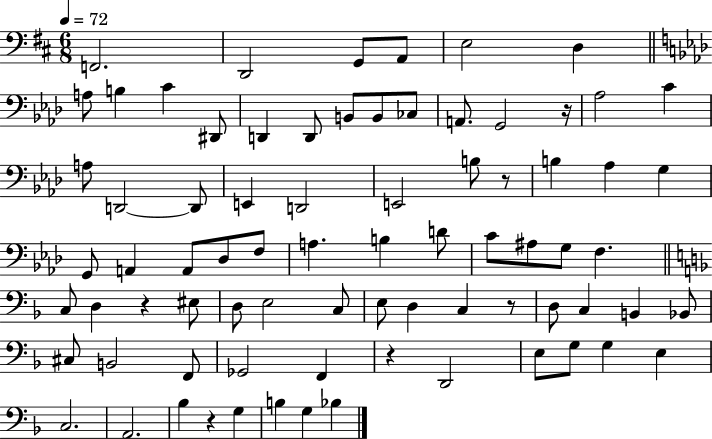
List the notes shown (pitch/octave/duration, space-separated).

F2/h. D2/h G2/e A2/e E3/h D3/q A3/e B3/q C4/q D#2/e D2/q D2/e B2/e B2/e Cb3/e A2/e. G2/h R/s Ab3/h C4/q A3/e D2/h D2/e E2/q D2/h E2/h B3/e R/e B3/q Ab3/q G3/q G2/e A2/q A2/e Db3/e F3/e A3/q. B3/q D4/e C4/e A#3/e G3/e F3/q. C3/e D3/q R/q E#3/e D3/e E3/h C3/e E3/e D3/q C3/q R/e D3/e C3/q B2/q Bb2/e C#3/e B2/h F2/e Gb2/h F2/q R/q D2/h E3/e G3/e G3/q E3/q C3/h. A2/h. Bb3/q R/q G3/q B3/q G3/q Bb3/q